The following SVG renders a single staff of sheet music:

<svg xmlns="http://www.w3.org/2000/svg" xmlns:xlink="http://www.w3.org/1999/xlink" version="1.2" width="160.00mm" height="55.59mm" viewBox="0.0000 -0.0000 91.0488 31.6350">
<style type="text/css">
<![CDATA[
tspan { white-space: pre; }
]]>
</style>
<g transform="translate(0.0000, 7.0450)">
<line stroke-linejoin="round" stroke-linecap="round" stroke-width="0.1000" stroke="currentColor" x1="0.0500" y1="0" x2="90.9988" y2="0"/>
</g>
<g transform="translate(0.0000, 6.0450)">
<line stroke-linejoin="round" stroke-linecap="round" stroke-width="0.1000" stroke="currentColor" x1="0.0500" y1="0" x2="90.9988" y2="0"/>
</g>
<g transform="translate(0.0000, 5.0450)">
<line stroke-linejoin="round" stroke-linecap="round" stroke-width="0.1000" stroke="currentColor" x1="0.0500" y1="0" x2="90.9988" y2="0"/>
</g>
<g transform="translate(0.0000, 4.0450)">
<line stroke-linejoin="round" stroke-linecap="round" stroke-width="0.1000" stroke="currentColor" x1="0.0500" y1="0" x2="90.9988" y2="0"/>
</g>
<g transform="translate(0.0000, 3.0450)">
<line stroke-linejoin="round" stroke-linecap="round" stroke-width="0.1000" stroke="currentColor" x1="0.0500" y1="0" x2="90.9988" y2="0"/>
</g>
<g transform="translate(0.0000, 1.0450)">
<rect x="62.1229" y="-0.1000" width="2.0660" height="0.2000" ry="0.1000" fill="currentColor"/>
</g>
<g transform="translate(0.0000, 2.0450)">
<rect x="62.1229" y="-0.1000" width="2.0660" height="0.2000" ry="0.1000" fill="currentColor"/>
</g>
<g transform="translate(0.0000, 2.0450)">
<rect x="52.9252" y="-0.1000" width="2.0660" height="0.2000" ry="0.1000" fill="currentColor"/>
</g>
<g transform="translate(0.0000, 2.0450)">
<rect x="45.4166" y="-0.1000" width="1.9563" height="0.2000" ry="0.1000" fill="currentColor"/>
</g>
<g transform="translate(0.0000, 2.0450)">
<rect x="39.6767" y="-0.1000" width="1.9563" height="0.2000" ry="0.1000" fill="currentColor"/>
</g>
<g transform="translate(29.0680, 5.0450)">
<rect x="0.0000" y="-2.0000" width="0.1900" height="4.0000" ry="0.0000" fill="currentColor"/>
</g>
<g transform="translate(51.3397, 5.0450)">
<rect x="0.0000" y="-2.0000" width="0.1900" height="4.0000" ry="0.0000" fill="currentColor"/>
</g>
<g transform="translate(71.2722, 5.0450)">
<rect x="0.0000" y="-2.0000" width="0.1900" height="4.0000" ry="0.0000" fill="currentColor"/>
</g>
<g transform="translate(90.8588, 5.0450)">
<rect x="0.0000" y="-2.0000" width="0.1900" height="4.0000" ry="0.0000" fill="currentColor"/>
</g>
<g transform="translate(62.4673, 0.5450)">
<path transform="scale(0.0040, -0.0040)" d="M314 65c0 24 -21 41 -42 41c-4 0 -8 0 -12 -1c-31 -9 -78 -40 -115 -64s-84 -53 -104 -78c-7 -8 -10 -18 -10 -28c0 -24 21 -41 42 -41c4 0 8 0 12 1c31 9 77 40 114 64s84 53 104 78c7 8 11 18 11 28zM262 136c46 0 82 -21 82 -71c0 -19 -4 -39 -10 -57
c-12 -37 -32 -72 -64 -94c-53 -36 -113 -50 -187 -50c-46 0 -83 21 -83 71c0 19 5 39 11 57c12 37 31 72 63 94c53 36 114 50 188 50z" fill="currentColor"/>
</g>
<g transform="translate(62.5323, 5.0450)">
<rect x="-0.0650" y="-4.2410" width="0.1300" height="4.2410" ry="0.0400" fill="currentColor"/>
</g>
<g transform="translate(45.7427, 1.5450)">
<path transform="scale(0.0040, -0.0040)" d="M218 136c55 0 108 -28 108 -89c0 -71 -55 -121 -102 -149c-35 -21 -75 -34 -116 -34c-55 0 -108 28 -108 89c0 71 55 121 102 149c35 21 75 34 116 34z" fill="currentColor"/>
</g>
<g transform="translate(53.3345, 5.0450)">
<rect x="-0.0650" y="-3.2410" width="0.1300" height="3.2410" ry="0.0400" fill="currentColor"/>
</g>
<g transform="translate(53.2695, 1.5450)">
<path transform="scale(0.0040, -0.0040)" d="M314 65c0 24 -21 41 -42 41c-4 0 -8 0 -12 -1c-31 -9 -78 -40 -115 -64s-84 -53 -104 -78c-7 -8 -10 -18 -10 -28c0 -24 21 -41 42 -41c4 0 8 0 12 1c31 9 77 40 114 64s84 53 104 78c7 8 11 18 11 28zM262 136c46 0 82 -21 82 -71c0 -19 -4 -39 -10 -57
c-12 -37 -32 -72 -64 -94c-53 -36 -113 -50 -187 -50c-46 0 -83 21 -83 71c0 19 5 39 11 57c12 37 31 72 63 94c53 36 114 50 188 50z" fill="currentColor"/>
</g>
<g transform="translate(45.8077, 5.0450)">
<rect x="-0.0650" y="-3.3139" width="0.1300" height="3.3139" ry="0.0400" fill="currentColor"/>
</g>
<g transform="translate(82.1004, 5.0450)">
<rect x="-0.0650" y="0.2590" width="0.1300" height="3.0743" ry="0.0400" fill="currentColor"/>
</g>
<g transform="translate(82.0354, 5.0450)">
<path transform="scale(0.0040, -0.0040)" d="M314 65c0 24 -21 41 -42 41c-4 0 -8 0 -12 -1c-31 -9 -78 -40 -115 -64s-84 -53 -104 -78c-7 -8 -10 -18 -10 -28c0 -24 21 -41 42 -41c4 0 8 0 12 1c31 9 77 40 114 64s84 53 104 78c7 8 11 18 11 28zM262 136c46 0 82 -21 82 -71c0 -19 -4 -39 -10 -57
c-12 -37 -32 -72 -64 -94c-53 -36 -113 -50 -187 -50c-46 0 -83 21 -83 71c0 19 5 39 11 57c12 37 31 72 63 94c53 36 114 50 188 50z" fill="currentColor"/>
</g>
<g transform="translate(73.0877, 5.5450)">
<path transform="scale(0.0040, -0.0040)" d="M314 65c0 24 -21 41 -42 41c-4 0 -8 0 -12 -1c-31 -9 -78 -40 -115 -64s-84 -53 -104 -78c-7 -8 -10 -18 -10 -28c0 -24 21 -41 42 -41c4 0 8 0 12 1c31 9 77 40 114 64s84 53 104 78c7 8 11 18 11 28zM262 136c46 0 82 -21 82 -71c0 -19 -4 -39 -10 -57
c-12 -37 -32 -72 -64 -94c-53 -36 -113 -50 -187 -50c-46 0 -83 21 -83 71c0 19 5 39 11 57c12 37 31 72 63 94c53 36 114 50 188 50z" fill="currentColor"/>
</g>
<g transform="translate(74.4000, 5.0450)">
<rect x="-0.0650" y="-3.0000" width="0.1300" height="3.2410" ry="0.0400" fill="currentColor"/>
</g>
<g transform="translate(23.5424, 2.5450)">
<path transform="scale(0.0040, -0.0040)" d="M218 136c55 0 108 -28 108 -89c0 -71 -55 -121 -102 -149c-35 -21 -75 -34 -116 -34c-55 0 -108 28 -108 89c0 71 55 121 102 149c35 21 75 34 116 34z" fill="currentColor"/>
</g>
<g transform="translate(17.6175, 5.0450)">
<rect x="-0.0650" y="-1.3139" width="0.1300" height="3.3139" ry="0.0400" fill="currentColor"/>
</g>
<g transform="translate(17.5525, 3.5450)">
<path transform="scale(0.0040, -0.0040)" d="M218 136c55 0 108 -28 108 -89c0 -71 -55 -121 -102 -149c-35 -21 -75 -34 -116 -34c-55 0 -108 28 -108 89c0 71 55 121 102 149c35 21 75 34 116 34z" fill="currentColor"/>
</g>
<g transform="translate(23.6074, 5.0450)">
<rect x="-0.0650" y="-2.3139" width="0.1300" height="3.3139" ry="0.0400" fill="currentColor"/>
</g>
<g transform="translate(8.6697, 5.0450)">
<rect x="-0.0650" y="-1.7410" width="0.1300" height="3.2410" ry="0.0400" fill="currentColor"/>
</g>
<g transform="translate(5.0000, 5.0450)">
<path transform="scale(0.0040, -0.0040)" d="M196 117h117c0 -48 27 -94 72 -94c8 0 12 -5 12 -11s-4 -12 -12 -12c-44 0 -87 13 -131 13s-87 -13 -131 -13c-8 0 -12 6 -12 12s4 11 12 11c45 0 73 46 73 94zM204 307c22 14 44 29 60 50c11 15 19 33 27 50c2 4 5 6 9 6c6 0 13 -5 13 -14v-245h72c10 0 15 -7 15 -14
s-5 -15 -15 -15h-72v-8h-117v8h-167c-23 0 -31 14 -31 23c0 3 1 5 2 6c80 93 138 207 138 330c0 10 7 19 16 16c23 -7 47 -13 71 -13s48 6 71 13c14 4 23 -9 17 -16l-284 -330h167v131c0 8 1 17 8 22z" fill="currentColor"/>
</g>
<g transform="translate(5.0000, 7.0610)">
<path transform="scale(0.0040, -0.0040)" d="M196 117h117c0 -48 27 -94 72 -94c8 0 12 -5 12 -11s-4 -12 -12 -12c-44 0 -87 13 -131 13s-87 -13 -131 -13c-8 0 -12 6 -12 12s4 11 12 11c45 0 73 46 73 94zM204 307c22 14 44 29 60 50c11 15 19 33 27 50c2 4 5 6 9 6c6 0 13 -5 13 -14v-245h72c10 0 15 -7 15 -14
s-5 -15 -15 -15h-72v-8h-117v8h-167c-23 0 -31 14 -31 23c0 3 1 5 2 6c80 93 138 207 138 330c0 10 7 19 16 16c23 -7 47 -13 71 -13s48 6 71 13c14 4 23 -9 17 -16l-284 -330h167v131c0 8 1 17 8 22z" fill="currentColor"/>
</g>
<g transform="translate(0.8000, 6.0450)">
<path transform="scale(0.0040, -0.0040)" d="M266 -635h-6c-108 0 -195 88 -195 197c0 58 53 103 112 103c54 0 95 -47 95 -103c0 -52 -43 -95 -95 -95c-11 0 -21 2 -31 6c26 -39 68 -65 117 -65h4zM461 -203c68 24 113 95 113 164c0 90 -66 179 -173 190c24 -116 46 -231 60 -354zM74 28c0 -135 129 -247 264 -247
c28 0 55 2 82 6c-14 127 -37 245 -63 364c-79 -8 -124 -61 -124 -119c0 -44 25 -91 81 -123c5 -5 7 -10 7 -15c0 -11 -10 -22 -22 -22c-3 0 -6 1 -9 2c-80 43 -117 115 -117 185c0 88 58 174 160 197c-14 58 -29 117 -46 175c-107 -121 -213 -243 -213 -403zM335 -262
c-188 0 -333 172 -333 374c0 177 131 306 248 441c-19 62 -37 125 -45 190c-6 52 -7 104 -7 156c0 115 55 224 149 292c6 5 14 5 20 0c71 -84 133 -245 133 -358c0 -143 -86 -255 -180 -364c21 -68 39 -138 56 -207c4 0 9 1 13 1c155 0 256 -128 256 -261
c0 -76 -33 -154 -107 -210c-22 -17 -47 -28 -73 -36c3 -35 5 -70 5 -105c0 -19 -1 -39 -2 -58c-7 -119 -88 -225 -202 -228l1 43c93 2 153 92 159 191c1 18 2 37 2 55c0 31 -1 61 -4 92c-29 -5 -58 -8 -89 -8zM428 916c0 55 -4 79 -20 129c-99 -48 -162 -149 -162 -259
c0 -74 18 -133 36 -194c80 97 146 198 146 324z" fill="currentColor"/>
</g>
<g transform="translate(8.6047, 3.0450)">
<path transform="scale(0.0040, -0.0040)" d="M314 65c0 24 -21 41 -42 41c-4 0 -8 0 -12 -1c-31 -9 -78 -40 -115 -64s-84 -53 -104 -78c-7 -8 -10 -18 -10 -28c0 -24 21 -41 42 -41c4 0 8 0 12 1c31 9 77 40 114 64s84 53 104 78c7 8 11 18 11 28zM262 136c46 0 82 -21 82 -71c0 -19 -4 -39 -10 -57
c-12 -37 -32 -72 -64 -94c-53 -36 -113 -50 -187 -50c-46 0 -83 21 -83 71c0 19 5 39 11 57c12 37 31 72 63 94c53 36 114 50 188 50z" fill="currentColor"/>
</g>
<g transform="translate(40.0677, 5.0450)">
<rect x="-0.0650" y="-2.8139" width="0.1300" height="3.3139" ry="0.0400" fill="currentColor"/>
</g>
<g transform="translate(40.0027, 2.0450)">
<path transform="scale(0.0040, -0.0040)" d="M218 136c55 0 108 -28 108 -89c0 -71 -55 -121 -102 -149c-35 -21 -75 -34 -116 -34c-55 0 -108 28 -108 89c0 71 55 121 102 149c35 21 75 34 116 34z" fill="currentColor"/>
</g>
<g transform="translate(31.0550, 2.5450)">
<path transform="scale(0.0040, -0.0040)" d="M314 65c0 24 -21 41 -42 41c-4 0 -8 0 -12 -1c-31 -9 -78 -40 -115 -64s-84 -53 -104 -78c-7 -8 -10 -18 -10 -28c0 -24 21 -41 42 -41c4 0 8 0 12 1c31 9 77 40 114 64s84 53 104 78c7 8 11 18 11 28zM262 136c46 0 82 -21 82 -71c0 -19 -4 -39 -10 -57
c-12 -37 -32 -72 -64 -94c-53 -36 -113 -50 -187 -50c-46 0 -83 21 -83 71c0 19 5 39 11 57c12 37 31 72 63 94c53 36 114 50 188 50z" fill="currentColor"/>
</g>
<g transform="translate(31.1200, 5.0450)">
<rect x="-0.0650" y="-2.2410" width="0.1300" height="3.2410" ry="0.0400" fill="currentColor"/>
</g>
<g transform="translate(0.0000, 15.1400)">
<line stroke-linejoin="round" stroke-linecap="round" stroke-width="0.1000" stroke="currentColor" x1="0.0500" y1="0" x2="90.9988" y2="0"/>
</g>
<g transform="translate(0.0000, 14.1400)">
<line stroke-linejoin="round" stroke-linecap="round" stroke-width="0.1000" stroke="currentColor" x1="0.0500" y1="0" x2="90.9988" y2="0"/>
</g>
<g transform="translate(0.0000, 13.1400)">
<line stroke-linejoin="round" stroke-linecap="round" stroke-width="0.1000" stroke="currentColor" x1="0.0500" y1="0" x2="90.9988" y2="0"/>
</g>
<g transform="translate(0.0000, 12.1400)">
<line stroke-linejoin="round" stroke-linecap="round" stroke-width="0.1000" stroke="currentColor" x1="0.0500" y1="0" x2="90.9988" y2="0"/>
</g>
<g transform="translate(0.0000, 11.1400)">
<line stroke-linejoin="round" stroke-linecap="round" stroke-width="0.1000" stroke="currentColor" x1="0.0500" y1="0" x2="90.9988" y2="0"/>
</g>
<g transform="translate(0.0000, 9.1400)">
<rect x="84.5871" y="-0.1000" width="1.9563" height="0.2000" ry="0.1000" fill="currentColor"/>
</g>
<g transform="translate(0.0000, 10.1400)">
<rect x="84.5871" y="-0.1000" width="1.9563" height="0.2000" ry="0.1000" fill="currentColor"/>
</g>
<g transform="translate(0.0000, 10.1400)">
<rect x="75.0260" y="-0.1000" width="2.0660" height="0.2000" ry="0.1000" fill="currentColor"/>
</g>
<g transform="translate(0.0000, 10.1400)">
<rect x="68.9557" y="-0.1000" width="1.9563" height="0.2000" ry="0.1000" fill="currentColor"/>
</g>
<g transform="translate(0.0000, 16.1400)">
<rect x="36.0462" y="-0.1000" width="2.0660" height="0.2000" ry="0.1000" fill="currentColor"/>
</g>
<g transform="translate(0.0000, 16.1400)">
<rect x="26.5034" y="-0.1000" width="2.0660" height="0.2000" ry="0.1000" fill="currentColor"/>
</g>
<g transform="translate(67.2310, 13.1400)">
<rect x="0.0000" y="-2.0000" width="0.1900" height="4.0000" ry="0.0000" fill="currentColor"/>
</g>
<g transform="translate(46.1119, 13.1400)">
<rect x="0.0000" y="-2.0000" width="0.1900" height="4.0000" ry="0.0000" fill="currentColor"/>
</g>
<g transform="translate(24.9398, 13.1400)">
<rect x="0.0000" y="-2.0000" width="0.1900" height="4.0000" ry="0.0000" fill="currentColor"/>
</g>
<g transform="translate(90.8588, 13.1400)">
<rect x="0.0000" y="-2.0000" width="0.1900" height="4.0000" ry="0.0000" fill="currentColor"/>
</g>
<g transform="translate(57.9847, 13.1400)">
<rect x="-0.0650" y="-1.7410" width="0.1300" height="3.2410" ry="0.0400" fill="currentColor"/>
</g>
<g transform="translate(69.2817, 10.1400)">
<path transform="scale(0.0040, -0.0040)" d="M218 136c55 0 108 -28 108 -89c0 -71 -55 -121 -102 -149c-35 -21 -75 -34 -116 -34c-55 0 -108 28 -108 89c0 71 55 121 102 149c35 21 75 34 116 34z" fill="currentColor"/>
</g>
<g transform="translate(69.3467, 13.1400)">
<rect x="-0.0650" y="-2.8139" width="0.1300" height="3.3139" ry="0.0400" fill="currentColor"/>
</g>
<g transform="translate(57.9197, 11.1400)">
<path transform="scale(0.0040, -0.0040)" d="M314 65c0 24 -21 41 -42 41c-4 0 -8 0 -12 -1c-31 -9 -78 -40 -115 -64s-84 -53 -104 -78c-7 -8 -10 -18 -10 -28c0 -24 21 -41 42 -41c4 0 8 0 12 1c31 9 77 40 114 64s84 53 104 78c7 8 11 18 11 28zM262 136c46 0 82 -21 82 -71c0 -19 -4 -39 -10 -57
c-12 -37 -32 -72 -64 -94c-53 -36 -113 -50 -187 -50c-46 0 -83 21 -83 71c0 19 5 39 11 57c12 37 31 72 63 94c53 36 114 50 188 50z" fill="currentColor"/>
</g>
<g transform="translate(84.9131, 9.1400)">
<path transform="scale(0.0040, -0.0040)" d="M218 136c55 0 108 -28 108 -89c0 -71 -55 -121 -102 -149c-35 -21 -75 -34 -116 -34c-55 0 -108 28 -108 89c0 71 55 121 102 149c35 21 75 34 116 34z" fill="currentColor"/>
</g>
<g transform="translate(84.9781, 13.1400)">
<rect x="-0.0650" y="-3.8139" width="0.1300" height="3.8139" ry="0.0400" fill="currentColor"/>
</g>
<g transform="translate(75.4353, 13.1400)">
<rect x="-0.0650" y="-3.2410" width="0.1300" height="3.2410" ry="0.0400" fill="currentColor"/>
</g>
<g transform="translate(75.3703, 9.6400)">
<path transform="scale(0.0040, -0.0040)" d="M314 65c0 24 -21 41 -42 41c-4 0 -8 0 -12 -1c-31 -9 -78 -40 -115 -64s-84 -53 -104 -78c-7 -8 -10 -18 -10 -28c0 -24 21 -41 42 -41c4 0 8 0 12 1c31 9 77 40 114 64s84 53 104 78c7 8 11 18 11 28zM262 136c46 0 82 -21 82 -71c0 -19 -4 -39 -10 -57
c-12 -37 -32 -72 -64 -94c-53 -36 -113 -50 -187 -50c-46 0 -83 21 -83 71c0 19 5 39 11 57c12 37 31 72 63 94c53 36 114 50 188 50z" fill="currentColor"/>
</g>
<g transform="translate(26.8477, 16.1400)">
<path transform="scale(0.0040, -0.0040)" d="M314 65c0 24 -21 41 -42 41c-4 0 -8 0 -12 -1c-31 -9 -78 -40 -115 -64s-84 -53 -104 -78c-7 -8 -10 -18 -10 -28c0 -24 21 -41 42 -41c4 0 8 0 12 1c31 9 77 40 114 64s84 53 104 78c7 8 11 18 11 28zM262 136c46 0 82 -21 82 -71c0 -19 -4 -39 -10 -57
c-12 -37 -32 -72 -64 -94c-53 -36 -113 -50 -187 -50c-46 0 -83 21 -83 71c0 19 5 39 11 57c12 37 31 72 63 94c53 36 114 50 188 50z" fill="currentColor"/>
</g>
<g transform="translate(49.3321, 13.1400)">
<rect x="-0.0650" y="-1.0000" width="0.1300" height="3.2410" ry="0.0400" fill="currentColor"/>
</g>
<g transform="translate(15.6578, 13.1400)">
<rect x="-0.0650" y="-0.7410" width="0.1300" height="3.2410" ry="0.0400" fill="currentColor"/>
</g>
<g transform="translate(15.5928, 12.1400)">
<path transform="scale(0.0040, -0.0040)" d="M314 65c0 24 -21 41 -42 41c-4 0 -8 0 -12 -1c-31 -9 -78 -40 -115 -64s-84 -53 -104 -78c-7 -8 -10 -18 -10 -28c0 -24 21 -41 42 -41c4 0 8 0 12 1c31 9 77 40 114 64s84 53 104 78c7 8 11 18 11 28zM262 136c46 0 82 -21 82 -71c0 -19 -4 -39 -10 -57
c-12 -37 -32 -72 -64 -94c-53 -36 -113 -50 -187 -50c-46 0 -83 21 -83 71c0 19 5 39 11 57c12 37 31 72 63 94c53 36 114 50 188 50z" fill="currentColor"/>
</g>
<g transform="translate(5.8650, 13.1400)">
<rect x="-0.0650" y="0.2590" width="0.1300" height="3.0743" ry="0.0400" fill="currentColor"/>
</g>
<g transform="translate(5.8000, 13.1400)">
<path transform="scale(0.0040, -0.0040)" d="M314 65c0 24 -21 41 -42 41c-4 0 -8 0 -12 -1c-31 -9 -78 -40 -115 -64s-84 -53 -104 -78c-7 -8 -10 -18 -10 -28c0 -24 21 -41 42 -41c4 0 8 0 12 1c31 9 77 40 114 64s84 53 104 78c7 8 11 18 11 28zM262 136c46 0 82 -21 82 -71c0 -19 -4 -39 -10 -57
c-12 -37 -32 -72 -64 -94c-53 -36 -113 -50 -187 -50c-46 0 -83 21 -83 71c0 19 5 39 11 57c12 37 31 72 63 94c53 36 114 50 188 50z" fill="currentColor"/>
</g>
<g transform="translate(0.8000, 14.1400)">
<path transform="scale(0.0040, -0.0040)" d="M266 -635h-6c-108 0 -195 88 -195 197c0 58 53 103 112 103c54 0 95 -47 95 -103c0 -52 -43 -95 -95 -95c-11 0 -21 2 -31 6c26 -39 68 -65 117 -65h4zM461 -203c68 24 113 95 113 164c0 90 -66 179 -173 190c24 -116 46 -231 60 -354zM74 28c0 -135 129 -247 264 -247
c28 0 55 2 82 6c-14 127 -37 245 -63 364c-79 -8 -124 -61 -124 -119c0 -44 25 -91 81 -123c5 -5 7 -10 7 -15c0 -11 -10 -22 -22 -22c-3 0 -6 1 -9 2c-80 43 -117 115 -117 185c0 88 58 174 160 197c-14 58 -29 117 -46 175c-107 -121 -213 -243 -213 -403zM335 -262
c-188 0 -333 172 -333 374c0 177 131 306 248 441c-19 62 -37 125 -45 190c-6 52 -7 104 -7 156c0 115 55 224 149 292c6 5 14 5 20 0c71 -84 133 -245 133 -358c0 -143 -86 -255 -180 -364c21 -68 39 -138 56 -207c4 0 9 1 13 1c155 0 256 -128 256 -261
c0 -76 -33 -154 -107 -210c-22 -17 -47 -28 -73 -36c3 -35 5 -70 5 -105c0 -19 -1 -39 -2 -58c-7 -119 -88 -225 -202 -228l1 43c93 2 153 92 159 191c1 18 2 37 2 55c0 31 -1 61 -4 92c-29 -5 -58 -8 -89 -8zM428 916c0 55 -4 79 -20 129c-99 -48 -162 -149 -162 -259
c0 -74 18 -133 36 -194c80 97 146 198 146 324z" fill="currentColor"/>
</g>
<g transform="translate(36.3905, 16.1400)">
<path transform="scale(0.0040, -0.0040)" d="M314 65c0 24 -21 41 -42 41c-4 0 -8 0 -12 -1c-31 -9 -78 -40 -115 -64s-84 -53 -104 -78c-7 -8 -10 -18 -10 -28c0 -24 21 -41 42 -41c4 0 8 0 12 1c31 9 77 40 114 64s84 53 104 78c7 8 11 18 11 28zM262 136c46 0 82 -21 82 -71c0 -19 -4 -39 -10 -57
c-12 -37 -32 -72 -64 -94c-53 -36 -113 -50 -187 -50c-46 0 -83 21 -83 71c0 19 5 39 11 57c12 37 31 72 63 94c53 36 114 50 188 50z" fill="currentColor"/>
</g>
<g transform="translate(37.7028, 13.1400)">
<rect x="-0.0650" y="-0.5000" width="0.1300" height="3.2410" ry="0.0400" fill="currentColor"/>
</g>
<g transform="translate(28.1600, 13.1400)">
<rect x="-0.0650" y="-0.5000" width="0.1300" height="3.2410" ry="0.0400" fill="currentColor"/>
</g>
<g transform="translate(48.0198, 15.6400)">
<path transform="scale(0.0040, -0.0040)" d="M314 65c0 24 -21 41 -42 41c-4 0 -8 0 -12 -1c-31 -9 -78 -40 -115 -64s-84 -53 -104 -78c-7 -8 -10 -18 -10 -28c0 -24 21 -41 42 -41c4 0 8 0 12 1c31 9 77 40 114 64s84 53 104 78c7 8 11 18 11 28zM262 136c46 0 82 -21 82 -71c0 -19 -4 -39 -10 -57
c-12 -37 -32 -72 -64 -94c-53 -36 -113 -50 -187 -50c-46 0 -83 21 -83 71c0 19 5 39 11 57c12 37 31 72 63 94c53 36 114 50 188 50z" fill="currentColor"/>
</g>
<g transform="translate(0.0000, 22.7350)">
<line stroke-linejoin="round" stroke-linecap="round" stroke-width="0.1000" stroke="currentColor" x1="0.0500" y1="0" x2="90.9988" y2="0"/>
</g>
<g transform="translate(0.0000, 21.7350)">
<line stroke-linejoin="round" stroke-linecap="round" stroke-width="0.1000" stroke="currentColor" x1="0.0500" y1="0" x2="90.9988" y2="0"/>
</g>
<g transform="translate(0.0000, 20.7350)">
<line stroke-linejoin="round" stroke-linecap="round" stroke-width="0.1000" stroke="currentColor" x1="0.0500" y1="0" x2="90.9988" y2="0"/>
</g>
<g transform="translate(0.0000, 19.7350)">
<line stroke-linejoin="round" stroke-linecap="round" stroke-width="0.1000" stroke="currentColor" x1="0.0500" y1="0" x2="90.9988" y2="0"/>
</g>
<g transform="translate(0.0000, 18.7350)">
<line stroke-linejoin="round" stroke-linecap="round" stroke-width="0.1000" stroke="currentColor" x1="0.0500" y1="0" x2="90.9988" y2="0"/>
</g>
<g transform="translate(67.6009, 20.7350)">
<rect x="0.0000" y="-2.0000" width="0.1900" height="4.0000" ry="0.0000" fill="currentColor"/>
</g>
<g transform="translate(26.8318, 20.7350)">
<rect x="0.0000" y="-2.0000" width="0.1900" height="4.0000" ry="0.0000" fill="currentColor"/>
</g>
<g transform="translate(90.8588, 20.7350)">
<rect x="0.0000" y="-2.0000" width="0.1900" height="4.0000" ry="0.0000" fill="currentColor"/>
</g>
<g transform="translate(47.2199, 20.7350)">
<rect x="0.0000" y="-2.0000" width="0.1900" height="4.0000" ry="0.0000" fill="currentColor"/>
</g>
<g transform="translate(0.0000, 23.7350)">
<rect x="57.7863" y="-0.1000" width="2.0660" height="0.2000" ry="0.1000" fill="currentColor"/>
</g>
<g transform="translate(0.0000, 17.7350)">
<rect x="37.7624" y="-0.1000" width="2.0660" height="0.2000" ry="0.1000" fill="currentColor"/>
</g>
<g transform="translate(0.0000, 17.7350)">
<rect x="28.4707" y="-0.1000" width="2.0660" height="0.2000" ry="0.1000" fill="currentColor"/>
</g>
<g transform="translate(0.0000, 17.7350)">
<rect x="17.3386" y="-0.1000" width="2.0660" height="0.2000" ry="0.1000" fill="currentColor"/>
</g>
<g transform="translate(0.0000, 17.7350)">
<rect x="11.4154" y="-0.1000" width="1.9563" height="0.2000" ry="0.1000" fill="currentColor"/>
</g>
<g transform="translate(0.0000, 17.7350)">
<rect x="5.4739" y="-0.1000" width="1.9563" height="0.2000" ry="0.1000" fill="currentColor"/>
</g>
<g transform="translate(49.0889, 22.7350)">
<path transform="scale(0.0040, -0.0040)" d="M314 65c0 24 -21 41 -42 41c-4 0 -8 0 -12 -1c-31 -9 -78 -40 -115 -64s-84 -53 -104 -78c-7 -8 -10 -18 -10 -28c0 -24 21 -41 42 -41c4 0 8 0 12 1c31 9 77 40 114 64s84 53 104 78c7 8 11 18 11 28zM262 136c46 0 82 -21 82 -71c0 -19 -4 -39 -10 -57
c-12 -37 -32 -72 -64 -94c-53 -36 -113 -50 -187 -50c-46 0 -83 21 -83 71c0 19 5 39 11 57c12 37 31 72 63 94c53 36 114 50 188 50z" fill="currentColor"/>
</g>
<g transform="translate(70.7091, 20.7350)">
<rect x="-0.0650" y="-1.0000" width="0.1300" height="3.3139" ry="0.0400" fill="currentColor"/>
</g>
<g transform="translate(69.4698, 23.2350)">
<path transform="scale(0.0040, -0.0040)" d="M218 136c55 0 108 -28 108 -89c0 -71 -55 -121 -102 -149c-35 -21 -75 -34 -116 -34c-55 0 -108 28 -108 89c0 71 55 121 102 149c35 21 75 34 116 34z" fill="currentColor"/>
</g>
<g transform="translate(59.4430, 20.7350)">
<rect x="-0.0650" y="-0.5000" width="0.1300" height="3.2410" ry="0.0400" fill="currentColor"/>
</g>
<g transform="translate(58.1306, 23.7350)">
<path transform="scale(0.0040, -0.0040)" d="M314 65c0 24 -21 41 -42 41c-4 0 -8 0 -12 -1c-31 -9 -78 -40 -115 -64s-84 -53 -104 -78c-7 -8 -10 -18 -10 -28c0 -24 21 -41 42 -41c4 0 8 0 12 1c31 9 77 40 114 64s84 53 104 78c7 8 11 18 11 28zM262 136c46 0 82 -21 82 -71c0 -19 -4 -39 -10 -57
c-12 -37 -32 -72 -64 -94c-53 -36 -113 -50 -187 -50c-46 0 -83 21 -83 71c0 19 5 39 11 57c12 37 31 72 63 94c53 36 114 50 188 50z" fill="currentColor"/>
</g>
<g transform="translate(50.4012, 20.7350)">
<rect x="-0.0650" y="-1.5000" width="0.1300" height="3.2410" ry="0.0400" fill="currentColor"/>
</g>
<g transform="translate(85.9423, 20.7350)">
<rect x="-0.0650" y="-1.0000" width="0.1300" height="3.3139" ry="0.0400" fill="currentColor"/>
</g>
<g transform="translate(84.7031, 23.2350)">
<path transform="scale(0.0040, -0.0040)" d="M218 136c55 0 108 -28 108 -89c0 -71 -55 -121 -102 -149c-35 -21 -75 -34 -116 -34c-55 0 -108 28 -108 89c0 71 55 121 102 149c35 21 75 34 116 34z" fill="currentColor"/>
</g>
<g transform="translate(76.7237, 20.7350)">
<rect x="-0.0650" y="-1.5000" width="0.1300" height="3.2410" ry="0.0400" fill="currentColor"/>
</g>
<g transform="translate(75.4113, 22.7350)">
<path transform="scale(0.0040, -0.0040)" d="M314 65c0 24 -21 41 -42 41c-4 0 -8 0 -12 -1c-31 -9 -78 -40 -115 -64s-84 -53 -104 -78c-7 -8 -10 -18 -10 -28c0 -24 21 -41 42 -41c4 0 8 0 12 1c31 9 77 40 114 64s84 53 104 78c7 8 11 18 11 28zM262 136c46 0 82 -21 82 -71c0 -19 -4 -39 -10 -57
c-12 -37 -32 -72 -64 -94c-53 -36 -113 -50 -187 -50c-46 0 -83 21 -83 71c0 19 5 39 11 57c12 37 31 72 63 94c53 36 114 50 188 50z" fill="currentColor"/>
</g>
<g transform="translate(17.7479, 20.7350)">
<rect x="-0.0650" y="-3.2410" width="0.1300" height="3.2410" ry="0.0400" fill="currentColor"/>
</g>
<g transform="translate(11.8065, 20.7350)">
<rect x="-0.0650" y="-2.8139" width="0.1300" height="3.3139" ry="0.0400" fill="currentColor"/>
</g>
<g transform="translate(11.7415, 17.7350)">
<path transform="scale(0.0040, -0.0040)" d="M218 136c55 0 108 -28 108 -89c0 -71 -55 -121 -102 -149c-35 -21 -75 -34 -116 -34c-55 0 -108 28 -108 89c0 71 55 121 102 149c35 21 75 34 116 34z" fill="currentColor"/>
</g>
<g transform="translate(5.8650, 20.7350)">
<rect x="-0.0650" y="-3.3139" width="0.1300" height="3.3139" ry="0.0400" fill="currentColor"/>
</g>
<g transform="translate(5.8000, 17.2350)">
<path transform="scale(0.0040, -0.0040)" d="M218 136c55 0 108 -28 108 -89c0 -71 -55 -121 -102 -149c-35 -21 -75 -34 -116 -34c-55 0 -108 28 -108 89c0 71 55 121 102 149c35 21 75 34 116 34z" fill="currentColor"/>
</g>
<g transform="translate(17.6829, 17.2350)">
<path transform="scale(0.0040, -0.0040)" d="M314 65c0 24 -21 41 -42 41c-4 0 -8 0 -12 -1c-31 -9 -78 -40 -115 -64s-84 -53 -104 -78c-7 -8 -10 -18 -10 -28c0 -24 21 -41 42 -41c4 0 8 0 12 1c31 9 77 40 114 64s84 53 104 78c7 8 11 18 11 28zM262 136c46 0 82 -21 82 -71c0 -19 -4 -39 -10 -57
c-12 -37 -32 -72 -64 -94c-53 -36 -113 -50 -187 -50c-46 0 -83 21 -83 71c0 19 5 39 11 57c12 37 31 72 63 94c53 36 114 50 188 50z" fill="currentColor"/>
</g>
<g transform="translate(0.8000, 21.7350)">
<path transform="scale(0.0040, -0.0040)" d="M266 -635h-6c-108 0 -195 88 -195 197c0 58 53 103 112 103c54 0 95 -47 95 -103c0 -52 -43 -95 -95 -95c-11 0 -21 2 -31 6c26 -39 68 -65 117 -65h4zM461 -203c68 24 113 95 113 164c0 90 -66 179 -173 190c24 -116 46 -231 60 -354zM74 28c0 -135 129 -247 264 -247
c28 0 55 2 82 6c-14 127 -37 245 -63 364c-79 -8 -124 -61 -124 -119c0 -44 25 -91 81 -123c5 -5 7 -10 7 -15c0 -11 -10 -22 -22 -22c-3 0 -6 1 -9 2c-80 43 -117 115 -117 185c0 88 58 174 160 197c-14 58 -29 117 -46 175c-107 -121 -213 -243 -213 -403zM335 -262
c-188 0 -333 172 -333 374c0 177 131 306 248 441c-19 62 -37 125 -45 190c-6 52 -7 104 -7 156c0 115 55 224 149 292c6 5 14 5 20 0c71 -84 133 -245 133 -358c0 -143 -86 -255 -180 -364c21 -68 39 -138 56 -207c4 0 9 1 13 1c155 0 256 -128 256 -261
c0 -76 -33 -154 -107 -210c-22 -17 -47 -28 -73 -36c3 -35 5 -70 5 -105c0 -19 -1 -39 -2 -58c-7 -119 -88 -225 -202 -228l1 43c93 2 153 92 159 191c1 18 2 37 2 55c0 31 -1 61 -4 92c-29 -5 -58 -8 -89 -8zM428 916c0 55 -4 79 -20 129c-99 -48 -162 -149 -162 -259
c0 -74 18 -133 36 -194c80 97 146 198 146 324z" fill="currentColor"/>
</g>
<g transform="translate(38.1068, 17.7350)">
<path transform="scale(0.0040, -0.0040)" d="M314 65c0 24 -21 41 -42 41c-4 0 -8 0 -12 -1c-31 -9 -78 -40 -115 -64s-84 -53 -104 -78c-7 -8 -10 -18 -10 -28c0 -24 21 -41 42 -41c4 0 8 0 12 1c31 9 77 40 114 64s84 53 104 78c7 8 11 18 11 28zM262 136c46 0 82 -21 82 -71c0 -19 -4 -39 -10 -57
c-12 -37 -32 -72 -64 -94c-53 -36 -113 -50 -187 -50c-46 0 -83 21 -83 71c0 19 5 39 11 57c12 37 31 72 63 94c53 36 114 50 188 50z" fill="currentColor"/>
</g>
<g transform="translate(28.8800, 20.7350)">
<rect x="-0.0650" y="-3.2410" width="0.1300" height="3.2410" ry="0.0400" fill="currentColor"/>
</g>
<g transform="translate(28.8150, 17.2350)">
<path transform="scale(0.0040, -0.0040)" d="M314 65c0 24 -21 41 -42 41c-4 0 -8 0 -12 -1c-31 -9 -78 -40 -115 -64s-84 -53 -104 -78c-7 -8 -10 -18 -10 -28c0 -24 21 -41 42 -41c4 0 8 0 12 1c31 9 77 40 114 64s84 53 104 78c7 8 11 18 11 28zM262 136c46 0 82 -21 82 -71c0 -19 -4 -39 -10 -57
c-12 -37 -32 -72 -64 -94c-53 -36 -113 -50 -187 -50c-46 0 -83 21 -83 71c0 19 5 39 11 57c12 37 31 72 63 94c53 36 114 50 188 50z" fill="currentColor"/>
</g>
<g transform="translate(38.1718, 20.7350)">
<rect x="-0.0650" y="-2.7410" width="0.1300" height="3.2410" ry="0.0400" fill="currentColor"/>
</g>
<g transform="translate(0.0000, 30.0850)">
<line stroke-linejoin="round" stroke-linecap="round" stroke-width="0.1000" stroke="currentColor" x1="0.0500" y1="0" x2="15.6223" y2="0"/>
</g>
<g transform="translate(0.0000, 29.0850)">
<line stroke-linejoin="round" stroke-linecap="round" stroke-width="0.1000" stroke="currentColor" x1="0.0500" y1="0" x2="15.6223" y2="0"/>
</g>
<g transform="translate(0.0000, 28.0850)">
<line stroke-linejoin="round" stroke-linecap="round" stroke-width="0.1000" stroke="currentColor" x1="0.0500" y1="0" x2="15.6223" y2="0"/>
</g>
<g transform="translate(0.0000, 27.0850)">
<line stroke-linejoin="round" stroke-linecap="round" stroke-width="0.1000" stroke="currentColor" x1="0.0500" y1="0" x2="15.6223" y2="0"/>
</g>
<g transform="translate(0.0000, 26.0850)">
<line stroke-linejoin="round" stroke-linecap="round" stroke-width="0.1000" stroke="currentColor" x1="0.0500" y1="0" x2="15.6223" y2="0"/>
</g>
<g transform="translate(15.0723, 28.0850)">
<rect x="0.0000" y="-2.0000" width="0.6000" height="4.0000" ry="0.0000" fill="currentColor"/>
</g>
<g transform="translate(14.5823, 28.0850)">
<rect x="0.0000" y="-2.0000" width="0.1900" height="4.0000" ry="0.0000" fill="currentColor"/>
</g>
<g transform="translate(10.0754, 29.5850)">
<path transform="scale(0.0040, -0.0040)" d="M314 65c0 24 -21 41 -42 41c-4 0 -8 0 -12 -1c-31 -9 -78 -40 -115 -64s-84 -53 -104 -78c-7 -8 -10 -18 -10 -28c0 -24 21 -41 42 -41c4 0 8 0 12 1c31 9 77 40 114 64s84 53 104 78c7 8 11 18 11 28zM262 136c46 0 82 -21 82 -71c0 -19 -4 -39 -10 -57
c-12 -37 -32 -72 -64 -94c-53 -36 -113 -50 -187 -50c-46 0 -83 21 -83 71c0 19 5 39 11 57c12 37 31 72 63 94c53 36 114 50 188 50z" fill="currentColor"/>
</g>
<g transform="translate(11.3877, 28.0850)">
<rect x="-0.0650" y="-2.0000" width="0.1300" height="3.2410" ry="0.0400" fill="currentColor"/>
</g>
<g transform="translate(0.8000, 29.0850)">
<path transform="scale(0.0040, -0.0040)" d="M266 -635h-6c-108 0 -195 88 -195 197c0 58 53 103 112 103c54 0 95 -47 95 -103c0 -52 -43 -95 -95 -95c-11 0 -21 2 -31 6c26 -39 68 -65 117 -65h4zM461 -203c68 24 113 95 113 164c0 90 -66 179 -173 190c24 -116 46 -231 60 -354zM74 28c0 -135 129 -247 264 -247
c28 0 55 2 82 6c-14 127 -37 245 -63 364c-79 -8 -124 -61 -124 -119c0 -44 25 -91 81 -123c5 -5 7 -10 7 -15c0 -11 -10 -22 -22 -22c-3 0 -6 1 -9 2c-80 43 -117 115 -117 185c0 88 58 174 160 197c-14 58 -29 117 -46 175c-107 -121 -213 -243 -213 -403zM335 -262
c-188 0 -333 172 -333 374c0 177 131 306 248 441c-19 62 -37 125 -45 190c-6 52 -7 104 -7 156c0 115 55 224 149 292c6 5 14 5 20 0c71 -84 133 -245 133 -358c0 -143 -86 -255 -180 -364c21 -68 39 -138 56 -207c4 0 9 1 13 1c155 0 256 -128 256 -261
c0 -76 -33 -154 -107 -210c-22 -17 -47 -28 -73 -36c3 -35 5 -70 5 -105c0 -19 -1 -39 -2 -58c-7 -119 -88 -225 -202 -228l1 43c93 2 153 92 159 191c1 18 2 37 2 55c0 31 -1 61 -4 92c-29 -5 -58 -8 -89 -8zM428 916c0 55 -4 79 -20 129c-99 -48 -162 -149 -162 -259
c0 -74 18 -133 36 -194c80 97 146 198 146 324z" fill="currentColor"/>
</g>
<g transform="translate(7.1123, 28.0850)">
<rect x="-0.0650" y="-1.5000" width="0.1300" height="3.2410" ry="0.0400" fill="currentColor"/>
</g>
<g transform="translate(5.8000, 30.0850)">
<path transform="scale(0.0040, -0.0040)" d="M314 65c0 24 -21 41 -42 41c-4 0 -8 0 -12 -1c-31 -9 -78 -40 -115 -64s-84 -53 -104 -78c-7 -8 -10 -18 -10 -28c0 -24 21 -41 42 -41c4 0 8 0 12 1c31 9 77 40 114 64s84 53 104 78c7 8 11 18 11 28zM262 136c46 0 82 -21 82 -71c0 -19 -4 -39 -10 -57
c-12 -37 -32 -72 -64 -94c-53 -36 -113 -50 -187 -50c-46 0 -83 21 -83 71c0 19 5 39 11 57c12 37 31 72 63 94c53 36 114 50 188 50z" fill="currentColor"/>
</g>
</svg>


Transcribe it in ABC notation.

X:1
T:
M:4/4
L:1/8
K:C
f4 e2 g2 | g4 a2 b2 | b4 d'4 | A4 B4 |
B4 d4 | C4 C4 | D4 f4 | a2 b4 c'2 |
b2 a2 b4 | b4 a4 | E4 C4 | D2 E4 D2 |
E4 F4 |]